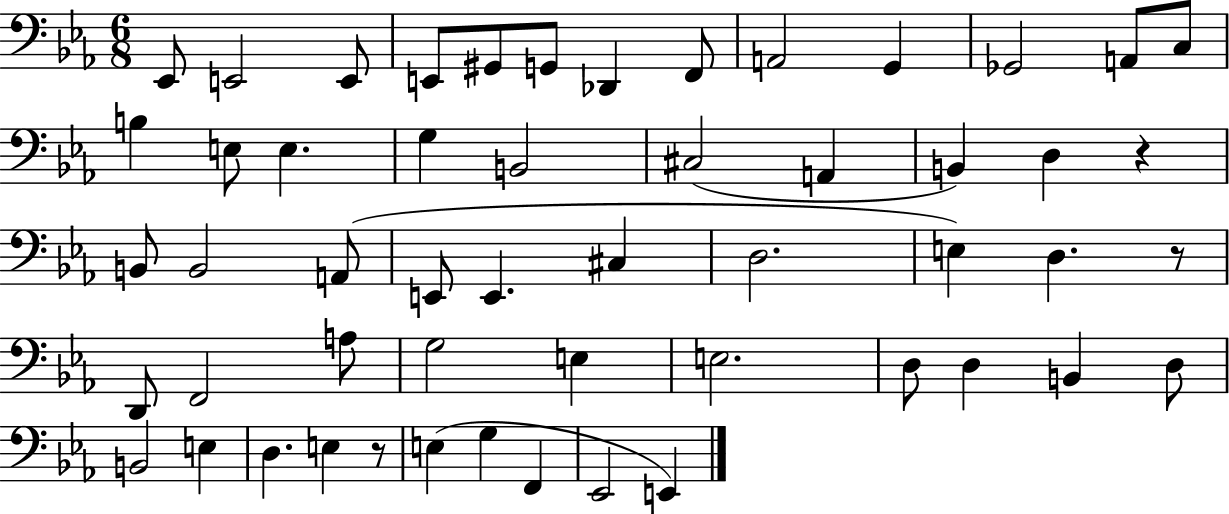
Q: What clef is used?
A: bass